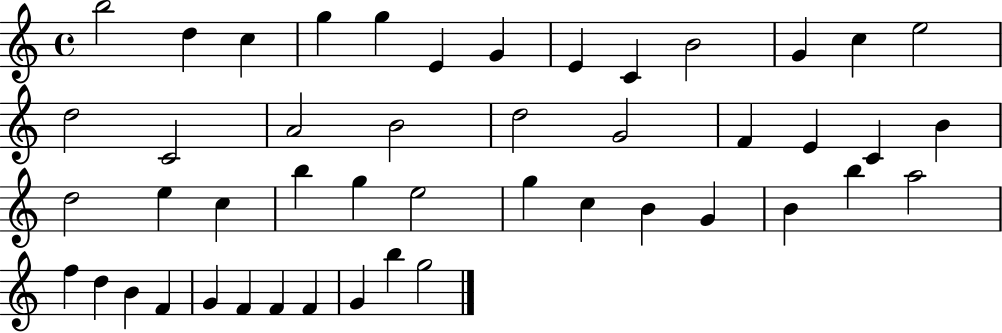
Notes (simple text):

B5/h D5/q C5/q G5/q G5/q E4/q G4/q E4/q C4/q B4/h G4/q C5/q E5/h D5/h C4/h A4/h B4/h D5/h G4/h F4/q E4/q C4/q B4/q D5/h E5/q C5/q B5/q G5/q E5/h G5/q C5/q B4/q G4/q B4/q B5/q A5/h F5/q D5/q B4/q F4/q G4/q F4/q F4/q F4/q G4/q B5/q G5/h